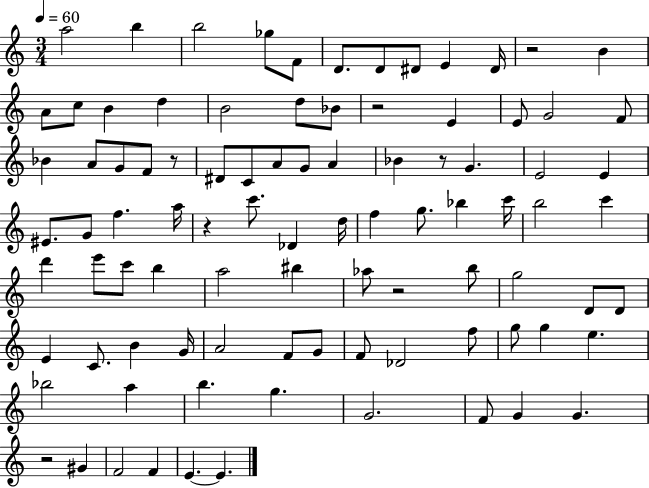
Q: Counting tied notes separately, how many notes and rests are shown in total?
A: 92